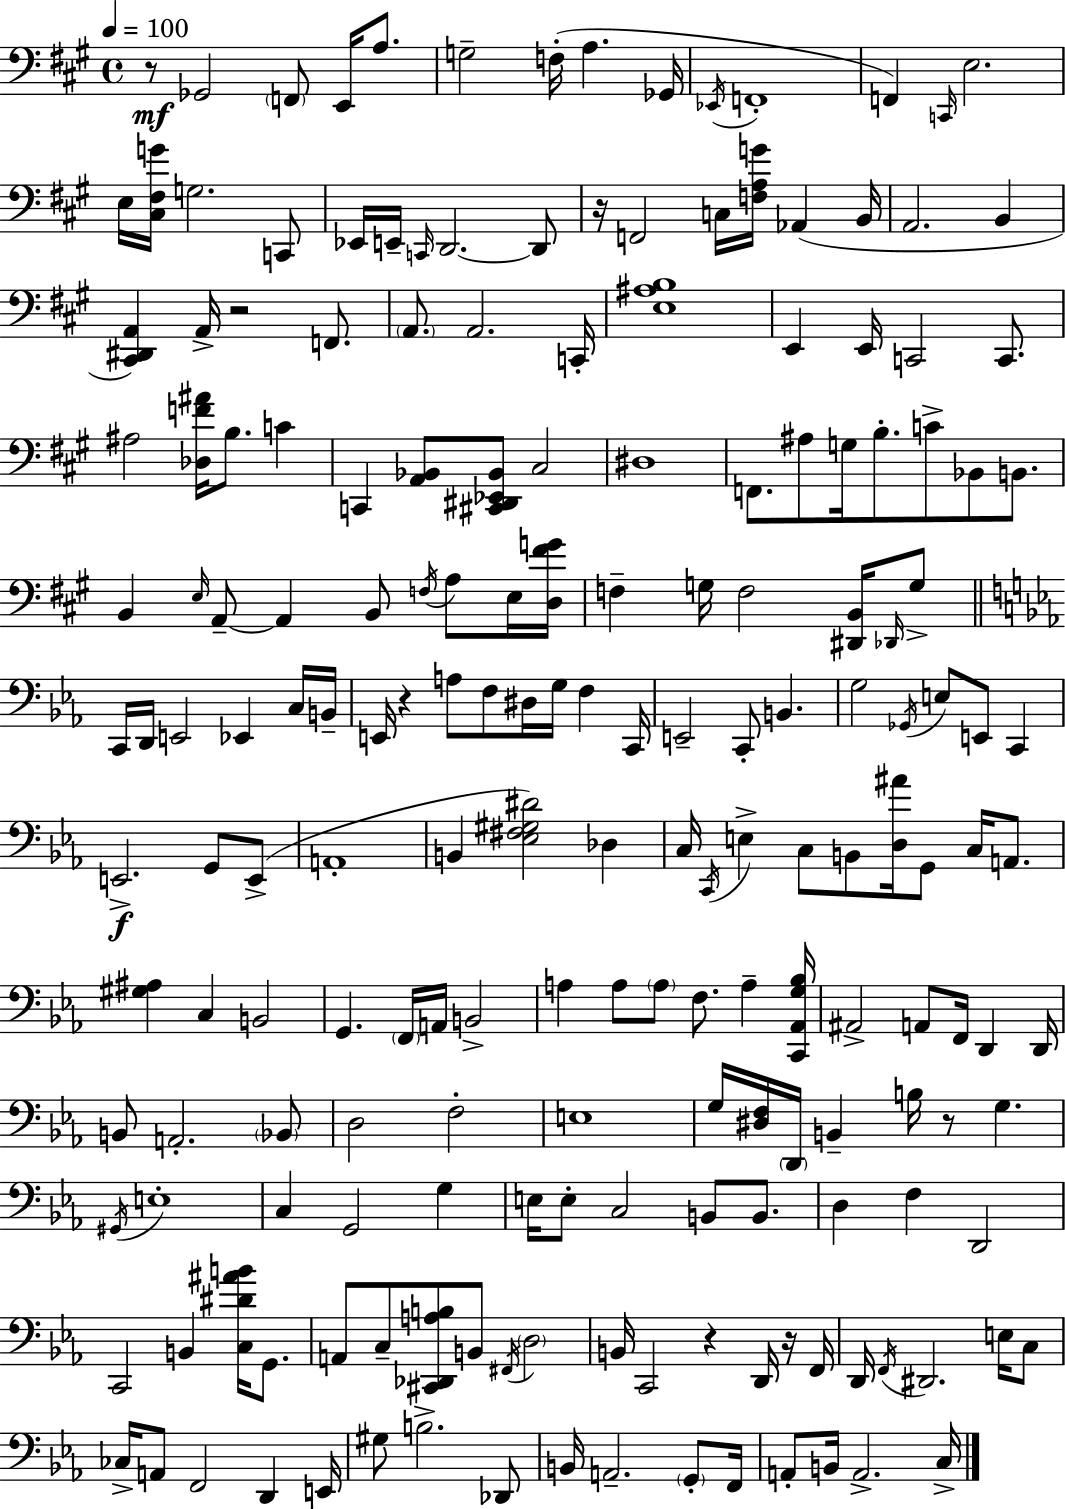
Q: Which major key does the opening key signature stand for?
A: A major